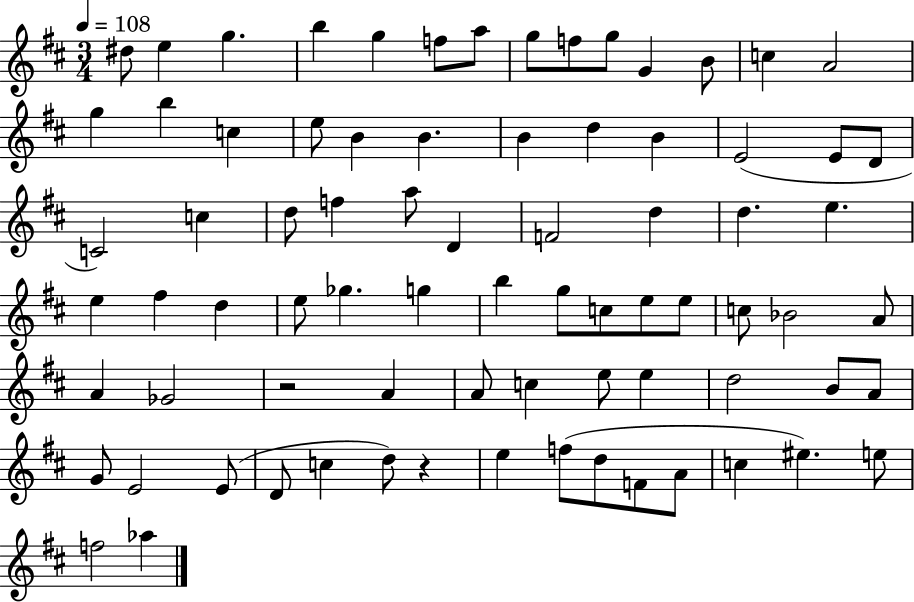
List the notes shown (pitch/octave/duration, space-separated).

D#5/e E5/q G5/q. B5/q G5/q F5/e A5/e G5/e F5/e G5/e G4/q B4/e C5/q A4/h G5/q B5/q C5/q E5/e B4/q B4/q. B4/q D5/q B4/q E4/h E4/e D4/e C4/h C5/q D5/e F5/q A5/e D4/q F4/h D5/q D5/q. E5/q. E5/q F#5/q D5/q E5/e Gb5/q. G5/q B5/q G5/e C5/e E5/e E5/e C5/e Bb4/h A4/e A4/q Gb4/h R/h A4/q A4/e C5/q E5/e E5/q D5/h B4/e A4/e G4/e E4/h E4/e D4/e C5/q D5/e R/q E5/q F5/e D5/e F4/e A4/e C5/q E#5/q. E5/e F5/h Ab5/q